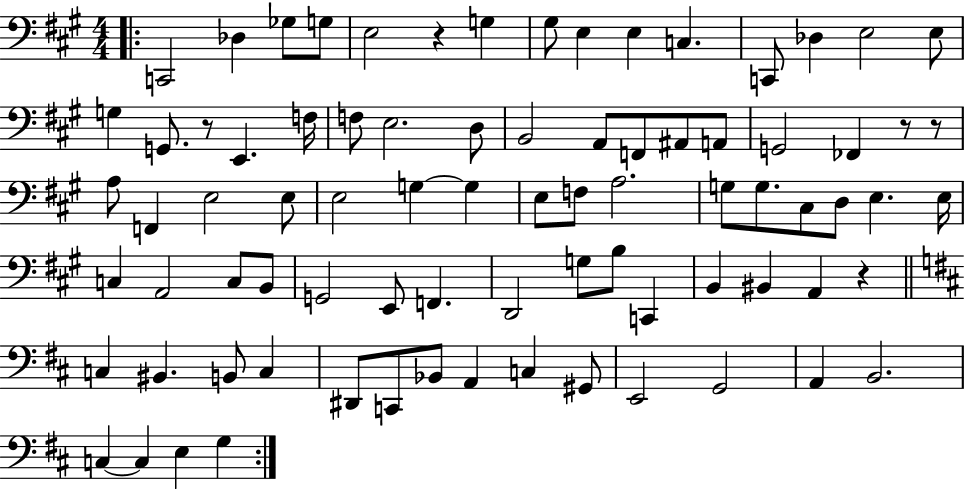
C2/h Db3/q Gb3/e G3/e E3/h R/q G3/q G#3/e E3/q E3/q C3/q. C2/e Db3/q E3/h E3/e G3/q G2/e. R/e E2/q. F3/s F3/e E3/h. D3/e B2/h A2/e F2/e A#2/e A2/e G2/h Fb2/q R/e R/e A3/e F2/q E3/h E3/e E3/h G3/q G3/q E3/e F3/e A3/h. G3/e G3/e. C#3/e D3/e E3/q. E3/s C3/q A2/h C3/e B2/e G2/h E2/e F2/q. D2/h G3/e B3/e C2/q B2/q B#2/q A2/q R/q C3/q B#2/q. B2/e C3/q D#2/e C2/e Bb2/e A2/q C3/q G#2/e E2/h G2/h A2/q B2/h. C3/q C3/q E3/q G3/q